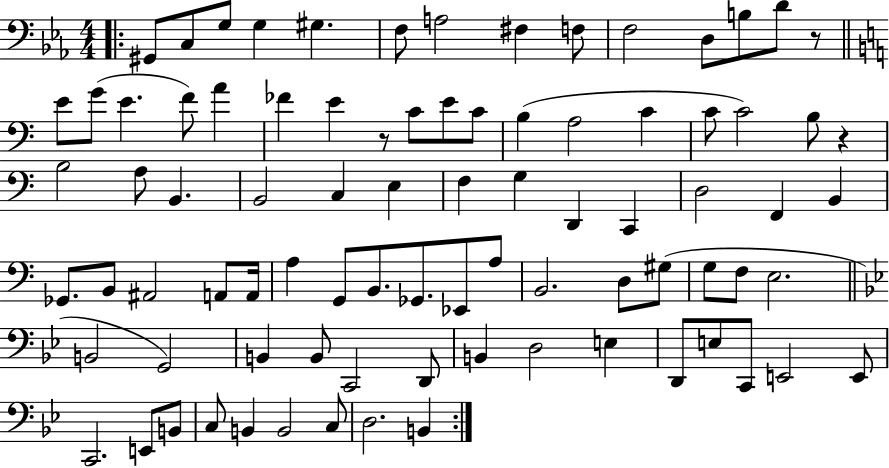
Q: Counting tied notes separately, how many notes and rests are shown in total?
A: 85